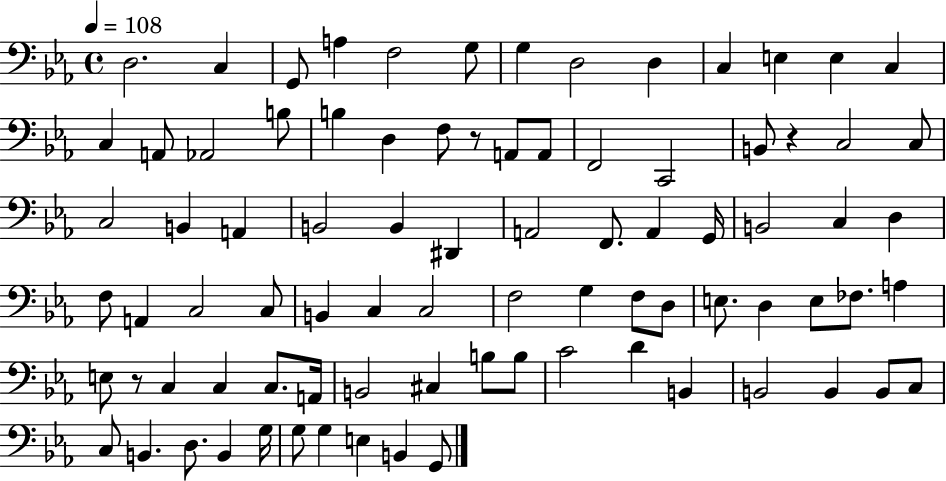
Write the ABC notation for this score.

X:1
T:
M:C
L:1/8
Q:1/4=108
K:Eb clef=bass
D,6 C,2 | G,, =A,2 F,4 G, | G,2 D,4 D,2 | C,2 =E,2 =E,2 C,2 |
C,2 =A,, _A,,4 =B, | =B,2 D,2 F, z =A,, =A,, | F,,4 C,,4 | =B,, z2 C,4 C, |
C,4 =B,,2 =A,,2 | =B,,4 =B,,2 ^D,,2 | =A,,4 F,,3/2 =A,,2 G,,/2 | =B,,4 C,2 D,2 |
F, =A,,2 C,4 C, | =B,,2 C,2 C,4 | F,4 G,2 F, D, | =E,3/2 D,2 =E, _F,3/2 =A,2 |
=E, z C,2 C,2 C,3/2 =A,,/2 | =B,,4 ^C,2 =B, =B, | C4 D2 =B,,2 | =B,,4 =B,,2 =B,, C, |
C, =B,,3 D,3/2 =B,,2 G,/2 | G, G,2 =E,2 =B,,2 G,, |]